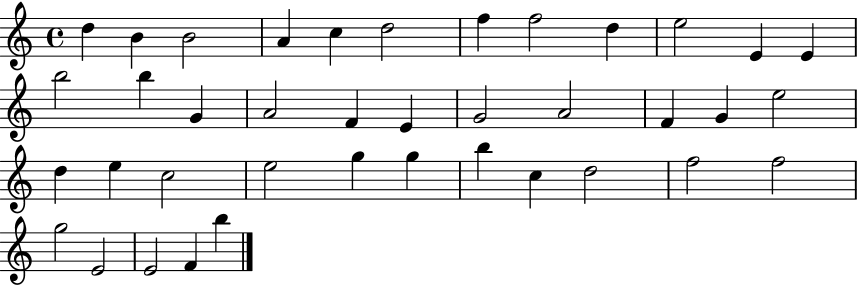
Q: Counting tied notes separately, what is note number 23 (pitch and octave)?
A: E5